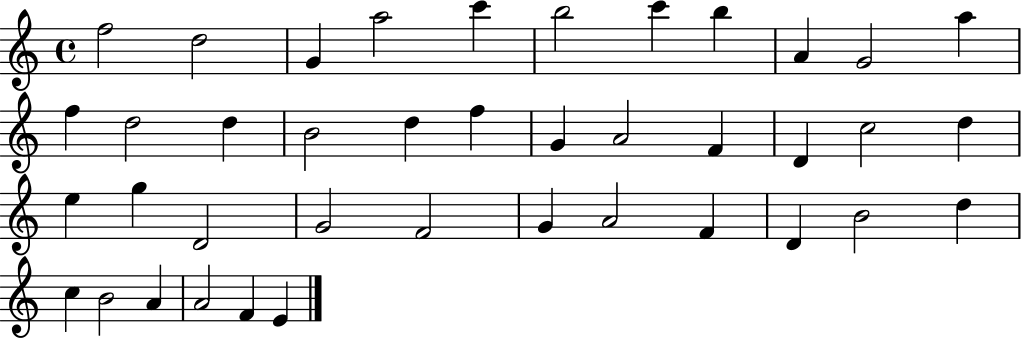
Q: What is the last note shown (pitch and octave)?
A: E4